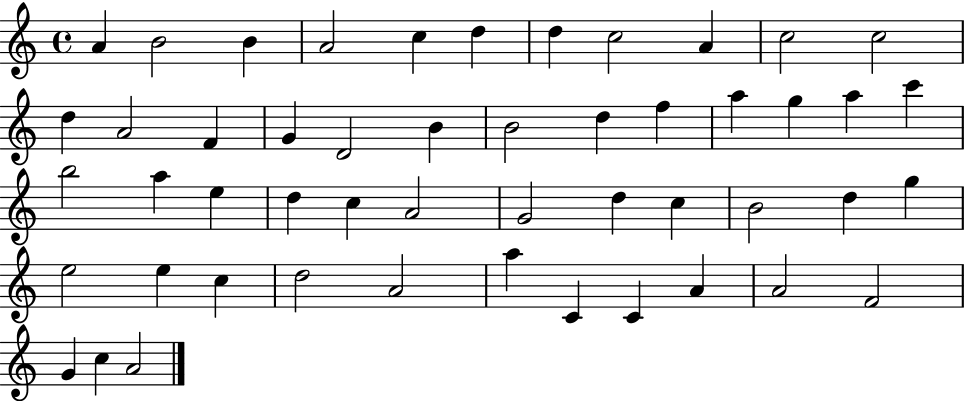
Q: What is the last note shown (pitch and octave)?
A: A4